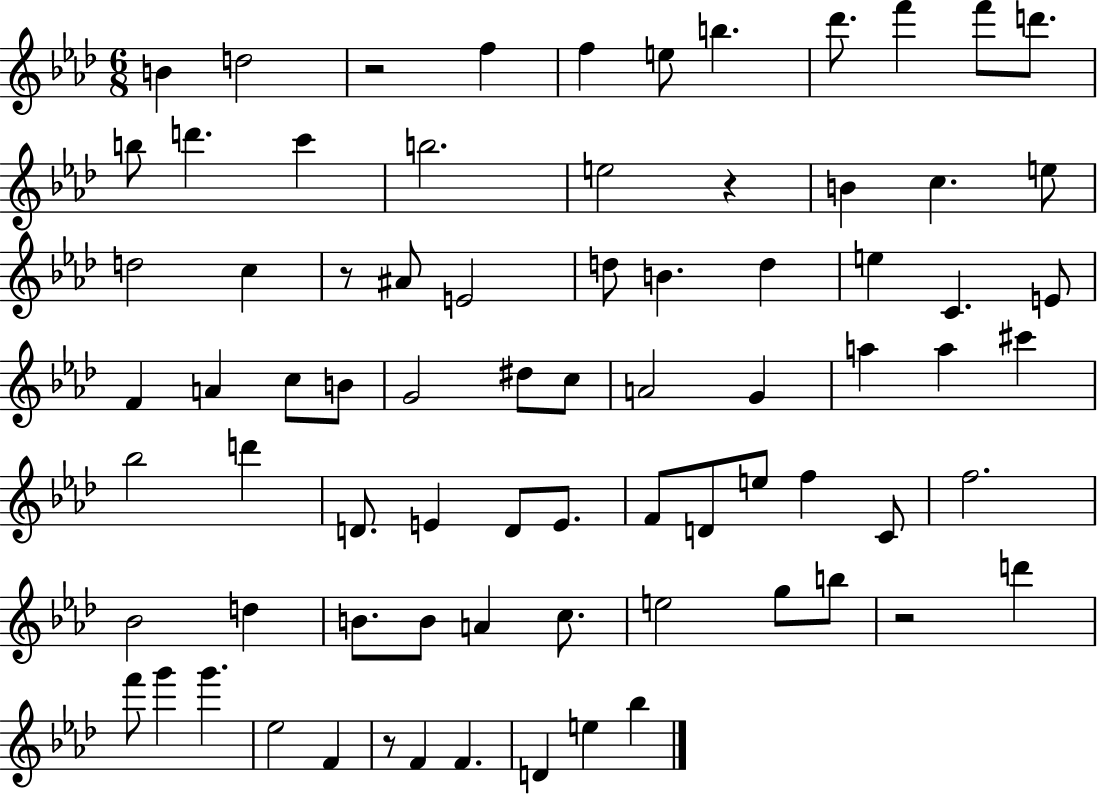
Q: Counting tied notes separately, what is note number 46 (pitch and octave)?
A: E4